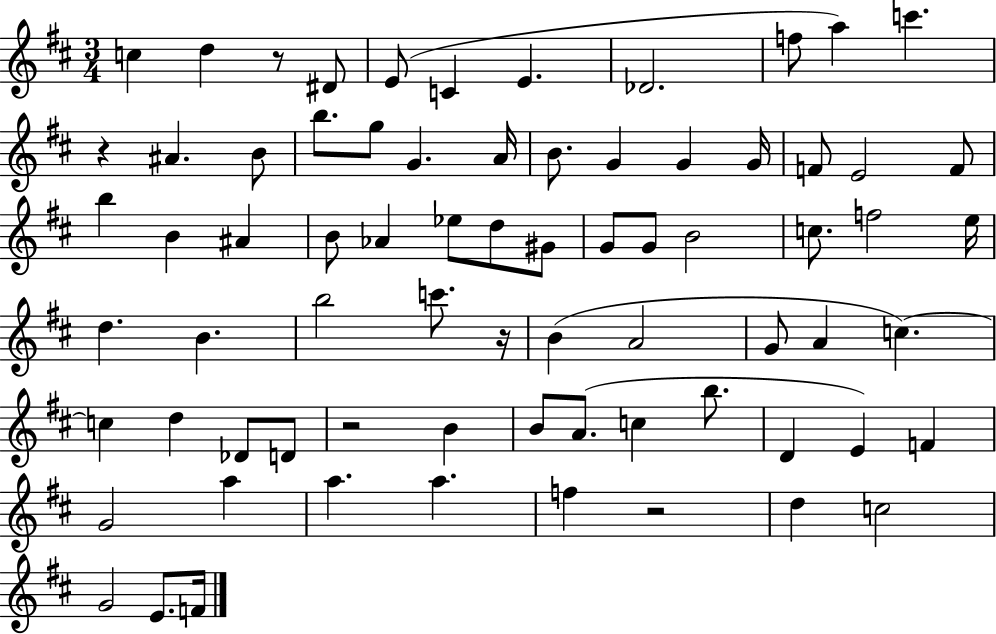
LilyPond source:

{
  \clef treble
  \numericTimeSignature
  \time 3/4
  \key d \major
  c''4 d''4 r8 dis'8 | e'8( c'4 e'4. | des'2. | f''8 a''4) c'''4. | \break r4 ais'4. b'8 | b''8. g''8 g'4. a'16 | b'8. g'4 g'4 g'16 | f'8 e'2 f'8 | \break b''4 b'4 ais'4 | b'8 aes'4 ees''8 d''8 gis'8 | g'8 g'8 b'2 | c''8. f''2 e''16 | \break d''4. b'4. | b''2 c'''8. r16 | b'4( a'2 | g'8 a'4 c''4.~) | \break c''4 d''4 des'8 d'8 | r2 b'4 | b'8 a'8.( c''4 b''8. | d'4 e'4) f'4 | \break g'2 a''4 | a''4. a''4. | f''4 r2 | d''4 c''2 | \break g'2 e'8. f'16 | \bar "|."
}